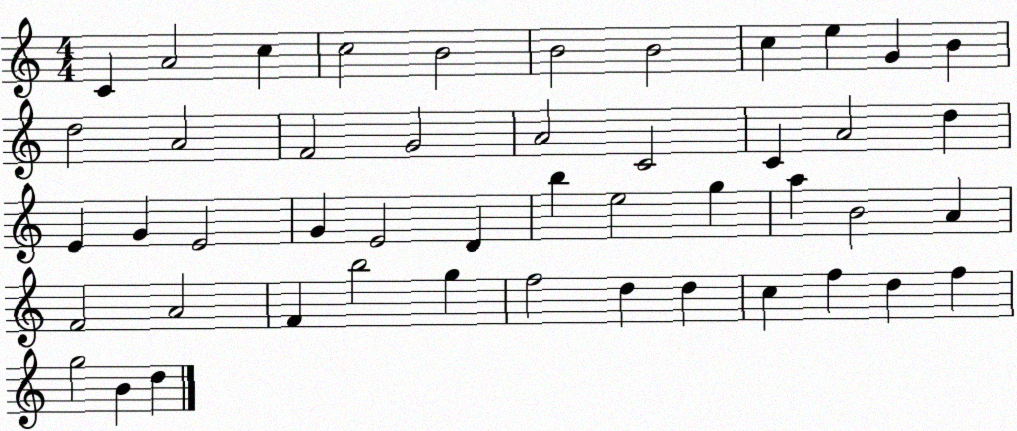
X:1
T:
M:4/4
L:1/8
K:C
C2 A4 c2 | c4 B4 | B4 B4 | c2 e2 G2 B2 |
d4 A4 | F4 G4 | A4 C4 | C2 A4 d2 |
E2 G2 E4 | G2 E4 D2 | b2 e4 g2 | a2 B4 A2 |
F4 A4 | F2 b4 g2 | f4 d2 d2 | c2 f2 d2 f2 |
g4 B2 d2 |]